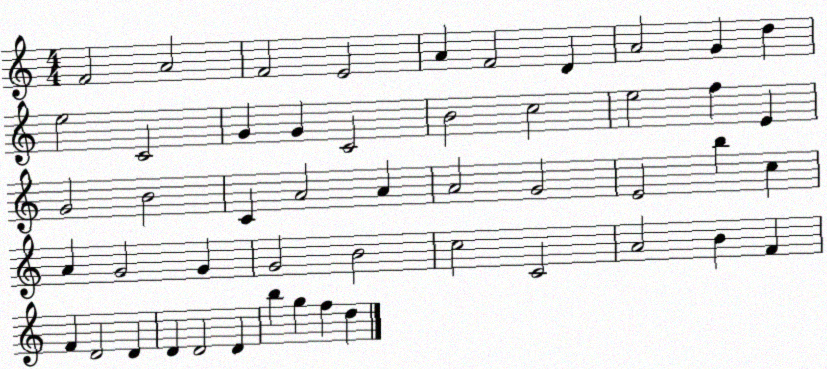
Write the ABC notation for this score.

X:1
T:
M:4/4
L:1/8
K:C
F4 A4 | F4 E4 | A2 F4 D2 | A4 G2 d2 |
e4 C4 | G2 G2 C4 | B4 c4 | e4 f2 E2 |
G4 B4 | C2 A4 A2 | A4 G4 | E4 b2 c2 |
A2 G4 G2 | G4 B4 | c4 C4 | A4 B2 F2 |
F2 D4 D2 | D2 D4 D2 | b2 g2 f2 d2 |]